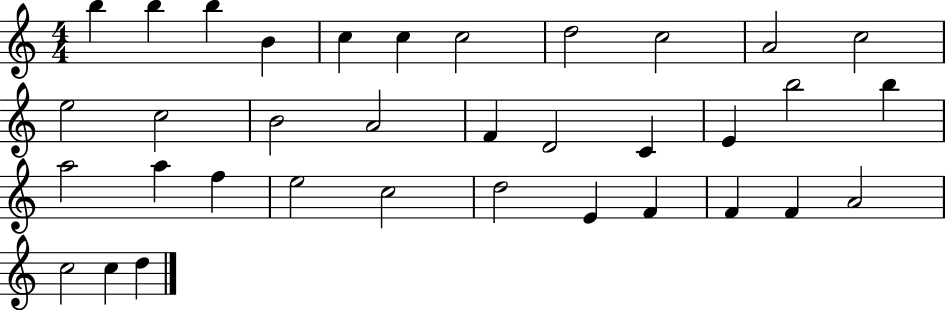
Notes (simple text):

B5/q B5/q B5/q B4/q C5/q C5/q C5/h D5/h C5/h A4/h C5/h E5/h C5/h B4/h A4/h F4/q D4/h C4/q E4/q B5/h B5/q A5/h A5/q F5/q E5/h C5/h D5/h E4/q F4/q F4/q F4/q A4/h C5/h C5/q D5/q